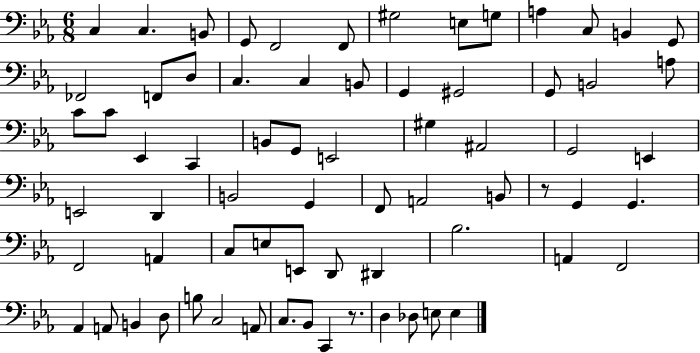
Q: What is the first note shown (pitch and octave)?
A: C3